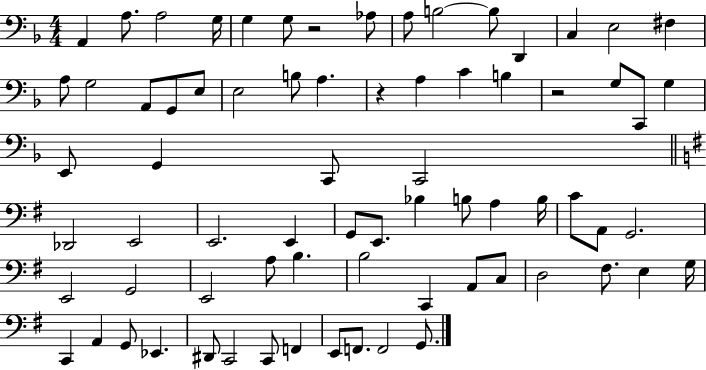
A2/q A3/e. A3/h G3/s G3/q G3/e R/h Ab3/e A3/e B3/h B3/e D2/q C3/q E3/h F#3/q A3/e G3/h A2/e G2/e E3/e E3/h B3/e A3/q. R/q A3/q C4/q B3/q R/h G3/e C2/e G3/q E2/e G2/q C2/e C2/h Db2/h E2/h E2/h. E2/q G2/e E2/e. Bb3/q B3/e A3/q B3/s C4/e A2/e G2/h. E2/h G2/h E2/h A3/e B3/q. B3/h C2/q A2/e C3/e D3/h F#3/e. E3/q G3/s C2/q A2/q G2/e Eb2/q. D#2/e C2/h C2/e F2/q E2/e F2/e. F2/h G2/e.